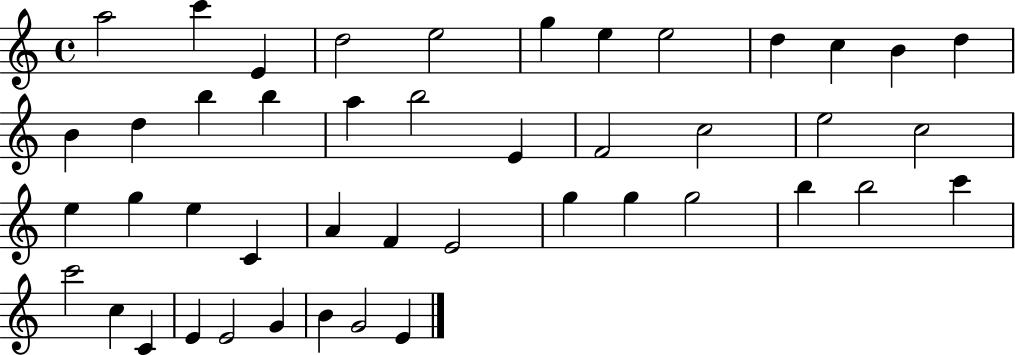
{
  \clef treble
  \time 4/4
  \defaultTimeSignature
  \key c \major
  a''2 c'''4 e'4 | d''2 e''2 | g''4 e''4 e''2 | d''4 c''4 b'4 d''4 | \break b'4 d''4 b''4 b''4 | a''4 b''2 e'4 | f'2 c''2 | e''2 c''2 | \break e''4 g''4 e''4 c'4 | a'4 f'4 e'2 | g''4 g''4 g''2 | b''4 b''2 c'''4 | \break c'''2 c''4 c'4 | e'4 e'2 g'4 | b'4 g'2 e'4 | \bar "|."
}